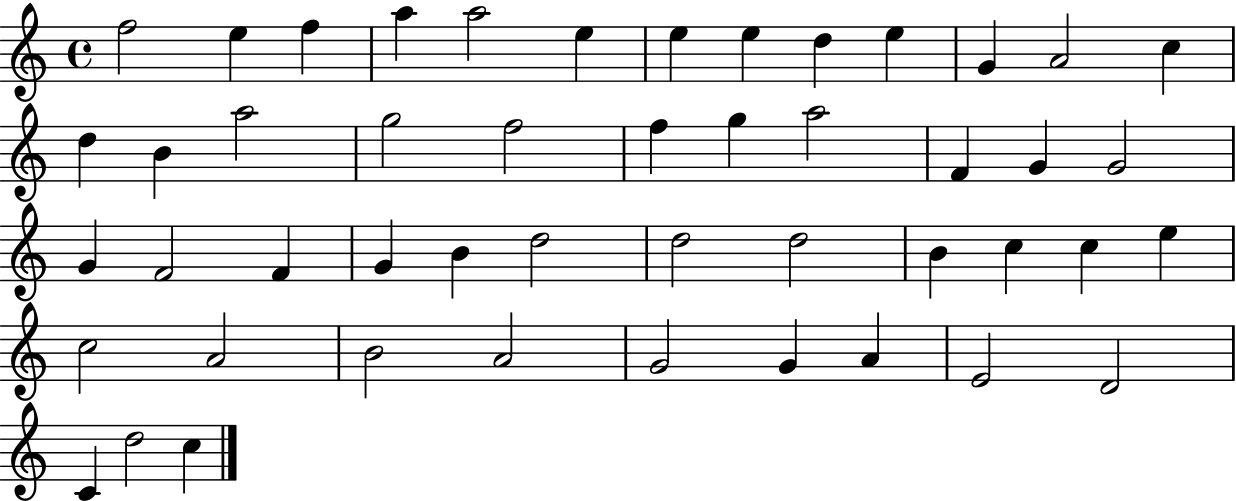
F5/h E5/q F5/q A5/q A5/h E5/q E5/q E5/q D5/q E5/q G4/q A4/h C5/q D5/q B4/q A5/h G5/h F5/h F5/q G5/q A5/h F4/q G4/q G4/h G4/q F4/h F4/q G4/q B4/q D5/h D5/h D5/h B4/q C5/q C5/q E5/q C5/h A4/h B4/h A4/h G4/h G4/q A4/q E4/h D4/h C4/q D5/h C5/q